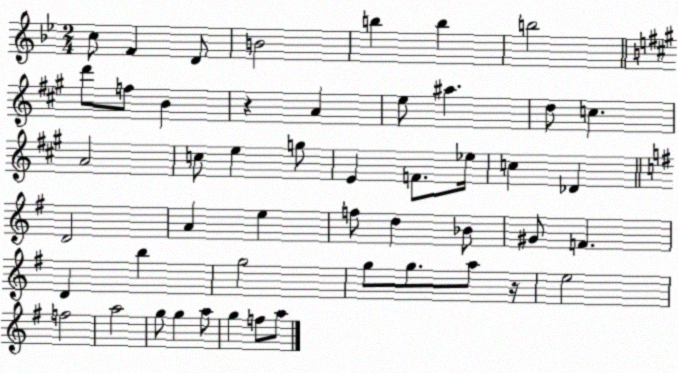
X:1
T:
M:2/4
L:1/8
K:Bb
c F2 D | =B4 | =b2 =b2 | =b4 ||
K:A
d' =f B2 | z2 A2 | e ^a3 | d =c3 |
A4 | =c e2 =g | E2 =F3/2 _e/2 | =c2 _D2 ||
K:Em
D4 | A2 e2 | =f d2 _B | ^G =F3 |
D2 b2 | g4 | g g3/2 a z/2 | e4 |
=f4 | a4 | g g2 a | g2 =f a |]